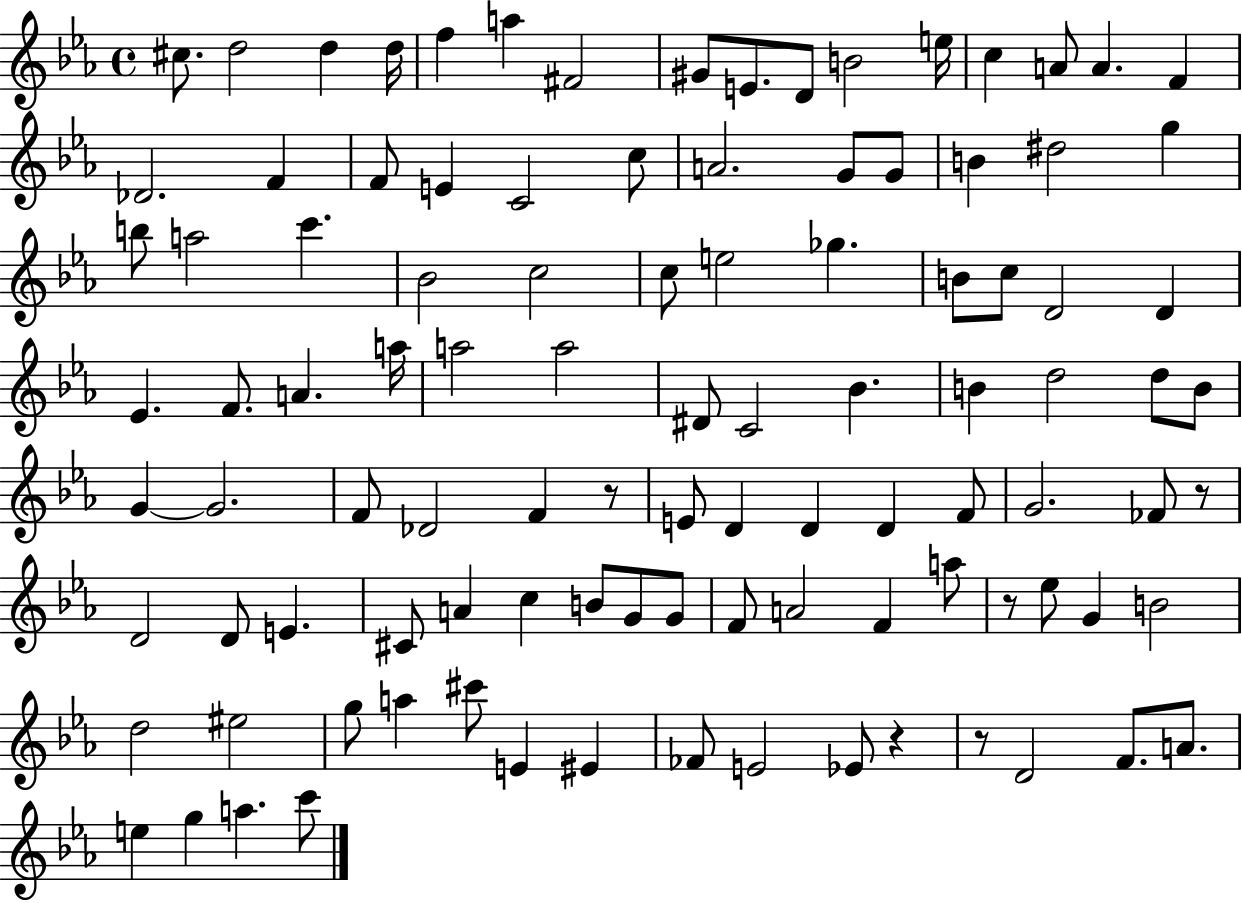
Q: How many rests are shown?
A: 5